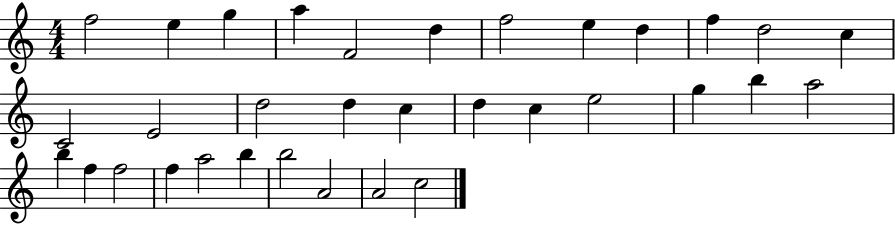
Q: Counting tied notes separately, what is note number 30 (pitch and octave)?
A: B5